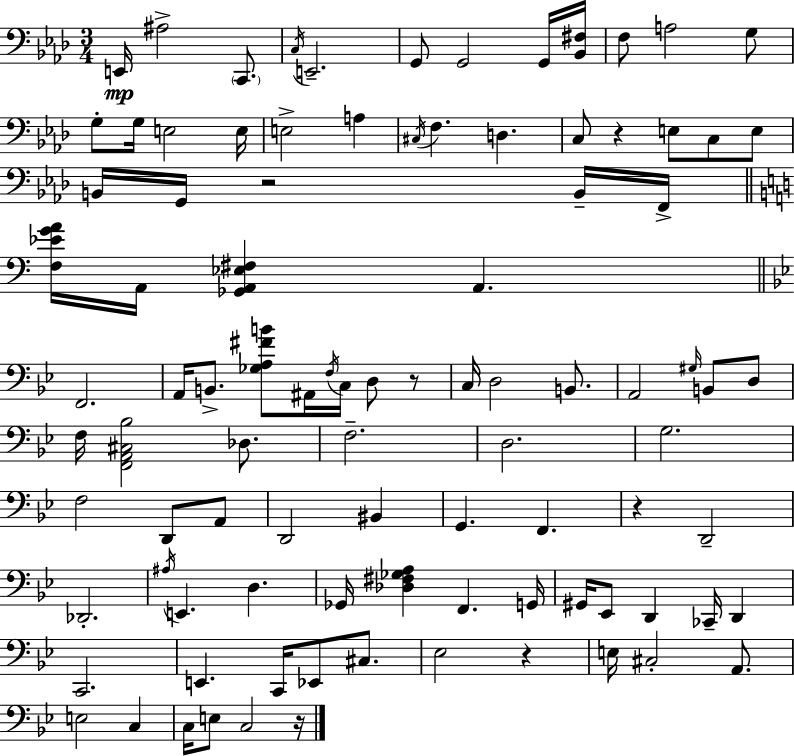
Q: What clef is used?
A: bass